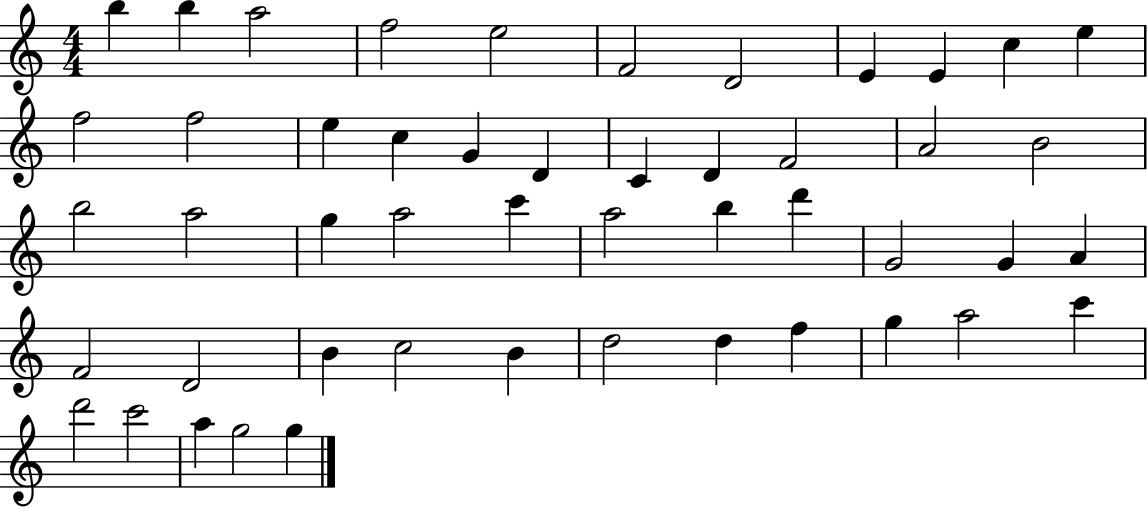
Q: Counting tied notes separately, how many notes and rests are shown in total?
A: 49